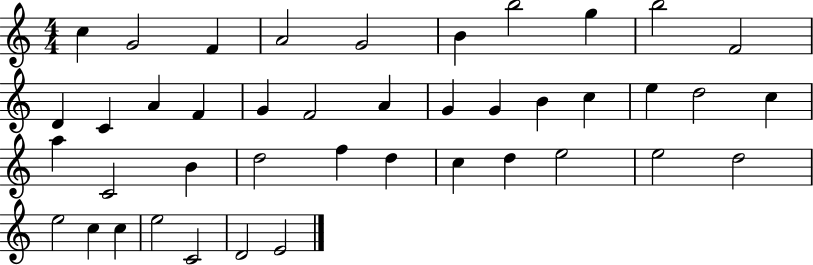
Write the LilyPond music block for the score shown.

{
  \clef treble
  \numericTimeSignature
  \time 4/4
  \key c \major
  c''4 g'2 f'4 | a'2 g'2 | b'4 b''2 g''4 | b''2 f'2 | \break d'4 c'4 a'4 f'4 | g'4 f'2 a'4 | g'4 g'4 b'4 c''4 | e''4 d''2 c''4 | \break a''4 c'2 b'4 | d''2 f''4 d''4 | c''4 d''4 e''2 | e''2 d''2 | \break e''2 c''4 c''4 | e''2 c'2 | d'2 e'2 | \bar "|."
}